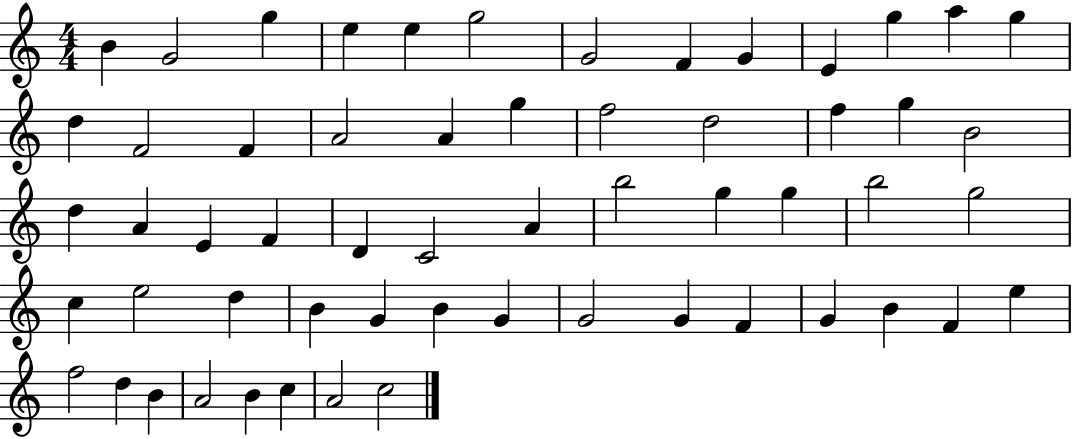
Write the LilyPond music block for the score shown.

{
  \clef treble
  \numericTimeSignature
  \time 4/4
  \key c \major
  b'4 g'2 g''4 | e''4 e''4 g''2 | g'2 f'4 g'4 | e'4 g''4 a''4 g''4 | \break d''4 f'2 f'4 | a'2 a'4 g''4 | f''2 d''2 | f''4 g''4 b'2 | \break d''4 a'4 e'4 f'4 | d'4 c'2 a'4 | b''2 g''4 g''4 | b''2 g''2 | \break c''4 e''2 d''4 | b'4 g'4 b'4 g'4 | g'2 g'4 f'4 | g'4 b'4 f'4 e''4 | \break f''2 d''4 b'4 | a'2 b'4 c''4 | a'2 c''2 | \bar "|."
}